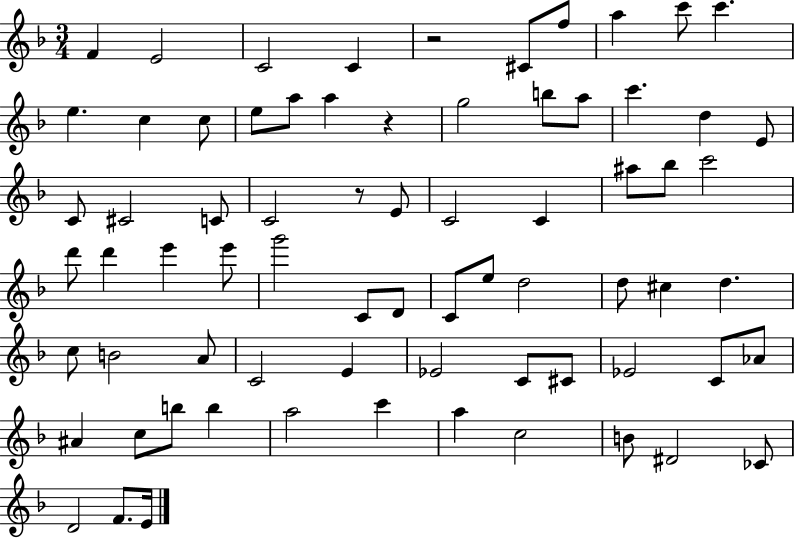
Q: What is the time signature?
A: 3/4